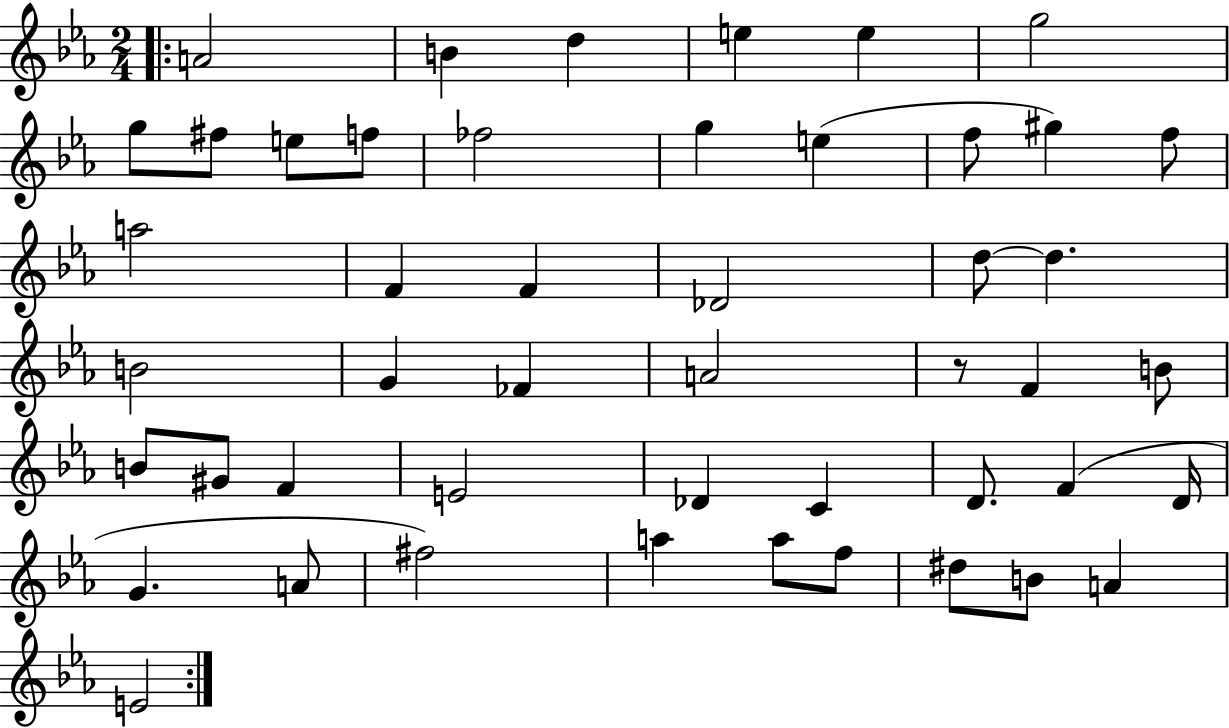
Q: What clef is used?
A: treble